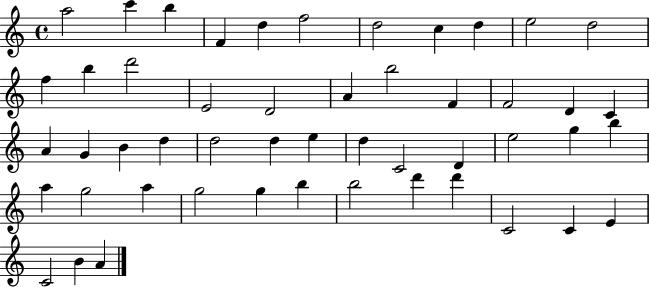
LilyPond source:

{
  \clef treble
  \time 4/4
  \defaultTimeSignature
  \key c \major
  a''2 c'''4 b''4 | f'4 d''4 f''2 | d''2 c''4 d''4 | e''2 d''2 | \break f''4 b''4 d'''2 | e'2 d'2 | a'4 b''2 f'4 | f'2 d'4 c'4 | \break a'4 g'4 b'4 d''4 | d''2 d''4 e''4 | d''4 c'2 d'4 | e''2 g''4 b''4 | \break a''4 g''2 a''4 | g''2 g''4 b''4 | b''2 d'''4 d'''4 | c'2 c'4 e'4 | \break c'2 b'4 a'4 | \bar "|."
}